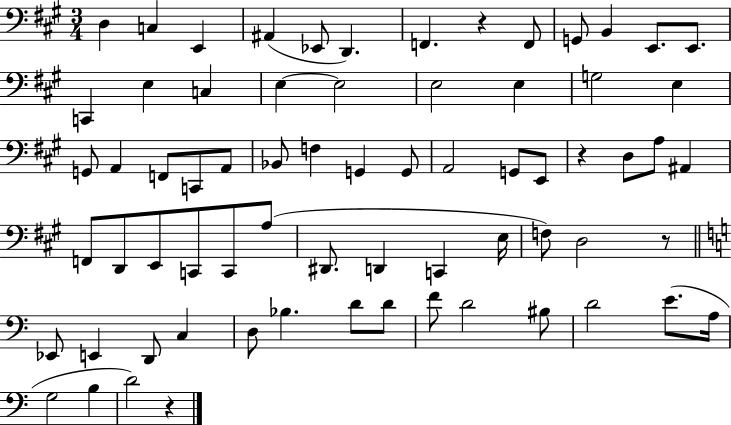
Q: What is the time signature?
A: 3/4